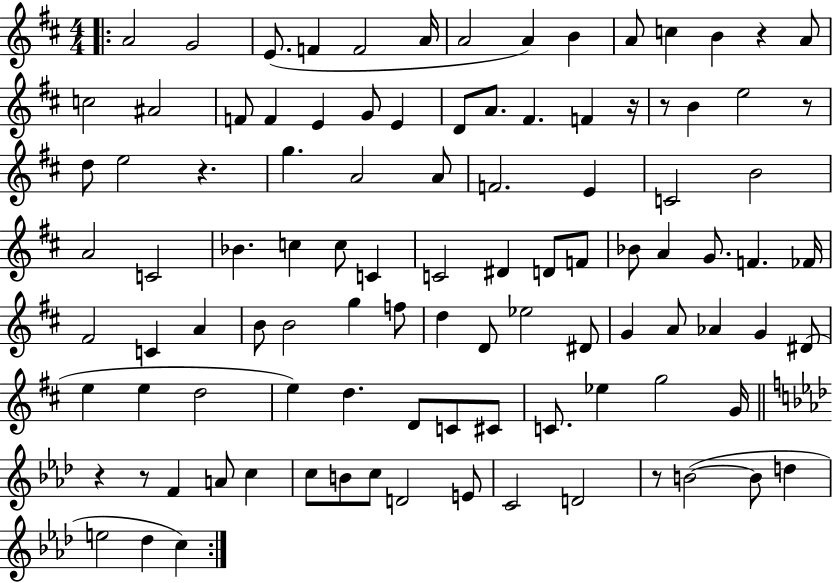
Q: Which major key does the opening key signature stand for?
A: D major